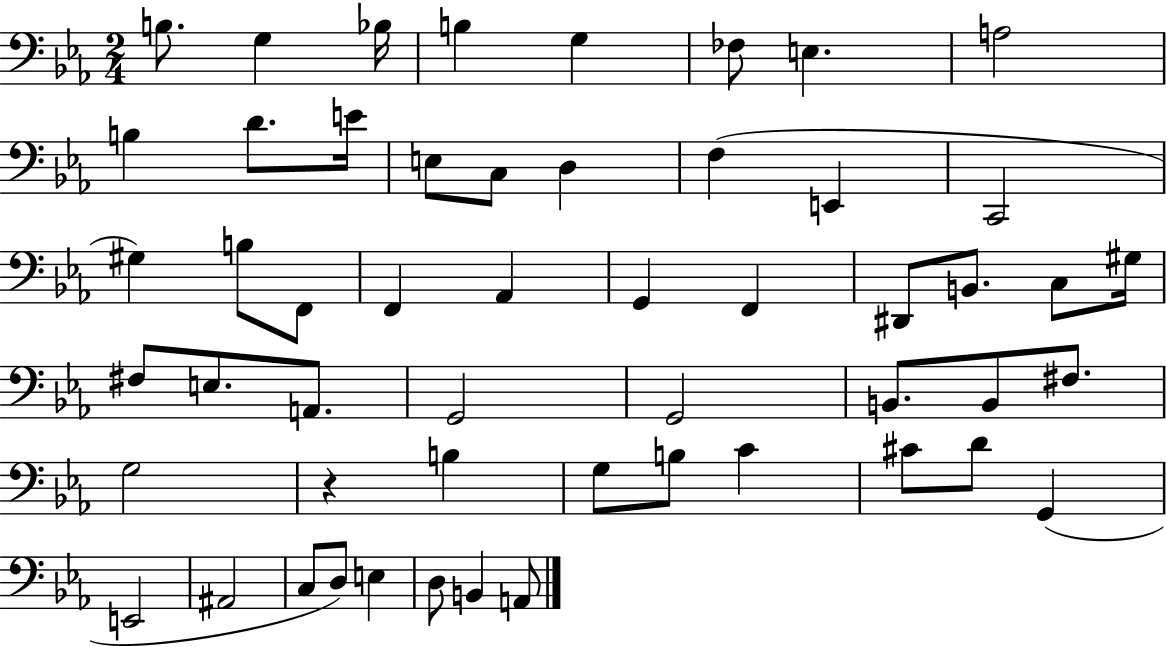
X:1
T:
M:2/4
L:1/8
K:Eb clef=bass
=B,3/2 G,2 _B,/2 | =B,2 G,2 | _F, =E,3 | =A,4 |
=B,2 D3/2 =E/2 | =E, C, D,2 | (F,2 =E,,2 | C,,4 |
^G,2) =B, F,, | F,,2 A,,2 | G,,2 F,,2 | ^D,, =B,,3/2 C, ^G,/2 |
^F, =E,3/2 =A,,3/2 | G,,4 | G,,4 | =B,,3/2 =B,, ^F,3/2 |
G,4 | z2 =B,2 | G, =B, C2 | ^C D (G,,2 |
=E,,4 | ^A,,4 | C, D,) =E,2 | D, =B,,2 =A,, |]